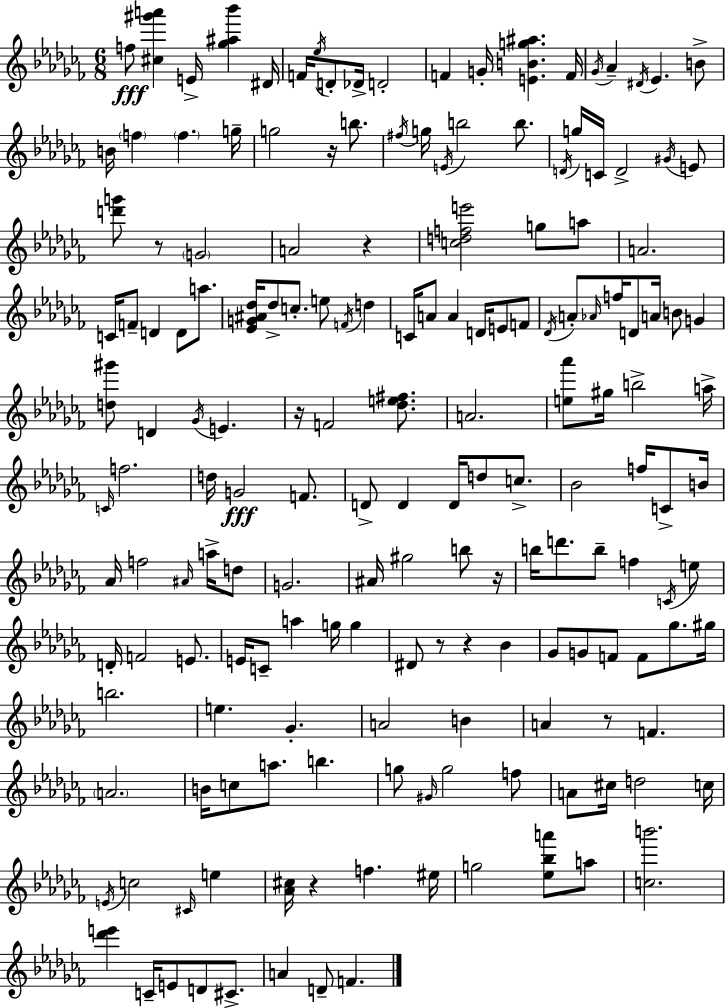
F5/e [C#5,G#6,A6]/q E4/s [Gb5,A#5,Bb6]/q D#4/s F4/s {Eb5/s} D4/e Db4/s D4/h F4/q G4/s [E4,B4,G5,A#5]/q. F4/s {Gb4/s} Ab4/q {D#4/s} Eb4/q. B4/e B4/s F5/q F5/q. G5/s G5/h R/s B5/e. {F#5/s} G5/s {E4/s} B5/h B5/e. {D4/s} G5/s C4/s D4/h {G#4/s} E4/e [D6,G6]/e R/e G4/h A4/h R/q [C5,D5,F5,E6]/h G5/e A5/e A4/h. C4/s F4/e D4/q D4/e A5/e. [Eb4,G4,A#4,Db5]/s Db5/e C5/e. E5/e {F4/s} D5/q C4/s A4/e A4/q D4/s E4/e F4/e {Db4/s} A4/e {Ab4/s} F5/s D4/e A4/s B4/e G4/q [D5,G#6]/e D4/q {Gb4/s} E4/q. R/s F4/h [Db5,E5,F#5]/e. A4/h. [E5,Ab6]/e G#5/s B5/h A5/s {C4/s} F5/h. D5/s G4/h F4/e. D4/e D4/q D4/s D5/e C5/e. Bb4/h F5/s C4/e B4/s Ab4/s F5/h {A#4/s} A5/s D5/e G4/h. A#4/s G#5/h B5/e R/s B5/s D6/e. B5/e F5/q {C4/s} E5/e D4/s F4/h E4/e. E4/s C4/e A5/q G5/s G5/q D#4/e R/e R/q Bb4/q Gb4/e G4/e F4/e F4/e Gb5/e. G#5/s B5/h. E5/q. Gb4/q. A4/h B4/q A4/q R/e F4/q. A4/h. B4/s C5/e A5/e. B5/q. G5/e {G#4/s} G5/h F5/e A4/e C#5/s D5/h C5/s {E4/s} C5/h {C#4/s} E5/q [Ab4,C#5]/s R/q F5/q. E#5/s G5/h [Eb5,Bb5,A6]/e A5/e [C5,B6]/h. [Db6,E6]/q C4/s E4/e D4/e C#4/e. A4/q D4/e F4/q.